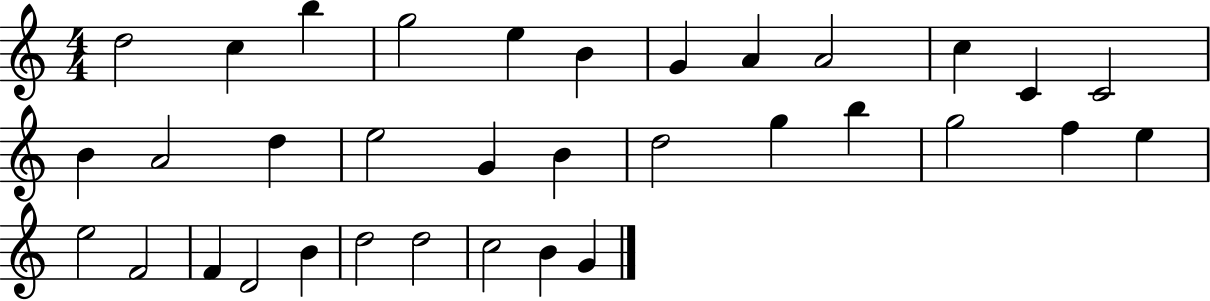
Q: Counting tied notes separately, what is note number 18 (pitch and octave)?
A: B4